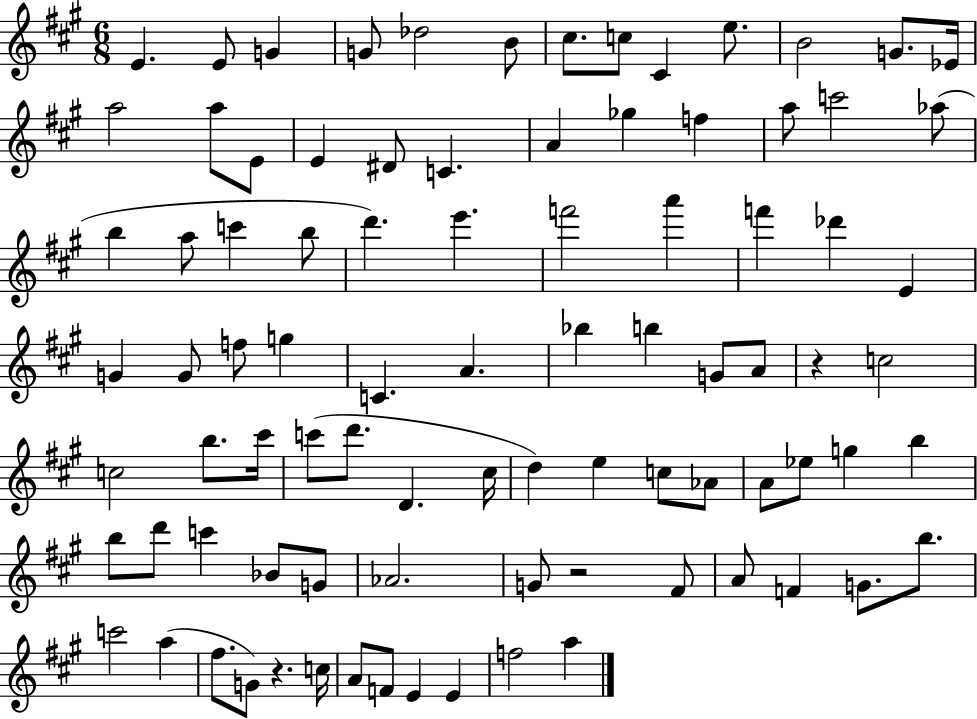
X:1
T:
M:6/8
L:1/8
K:A
E3 E =G2 | =G _d4 B | c3/2 =c ^C2 e3/2 | B4 =G3/2 _E/2 |
a4 a E | E2 ^D =C3 | A2 _g2 =f2 | a =c'4 (_a |
b2 a =c'2 b | d'3) e'3 | =f'4 a'2 | =f'2 _d'2 E2 |
=G2 =G =f =g2 | =C3 A3 | _b2 =b2 =G A | z2 =c4 |
=c4 b3/2 ^c'/2 | (=c' d'3/2 D3 ^c/2 | d2) e2 =c _A | A _e =g2 b2 |
b d' =c'2 _B =G | _A6 | =G z4 F | A =F2 =G3/2 b3/2 |
=c'4 (a2 | f3/2 =G) z3 =c/2 | A =F E2 E2 | =f4 a2 |]